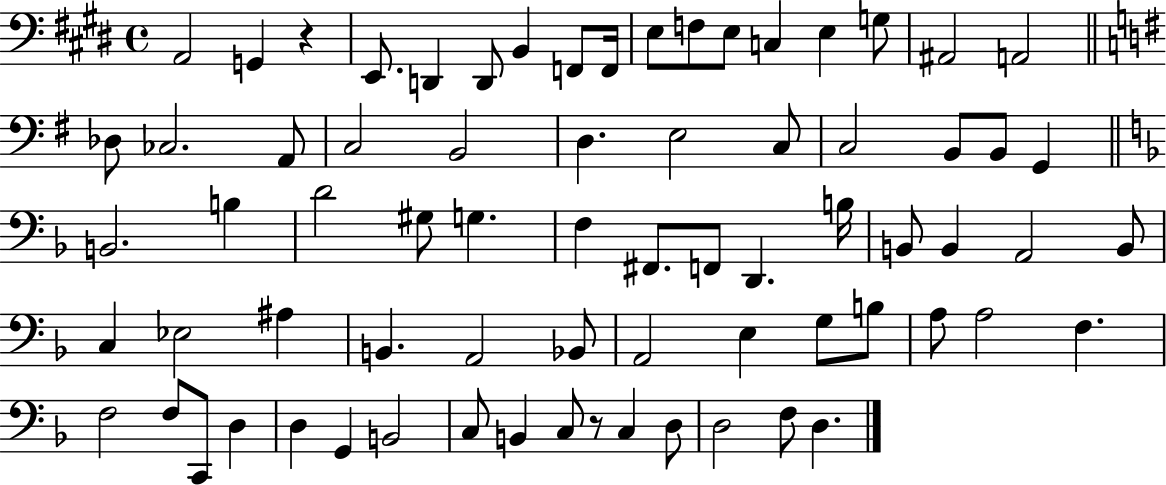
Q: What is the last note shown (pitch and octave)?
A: D3